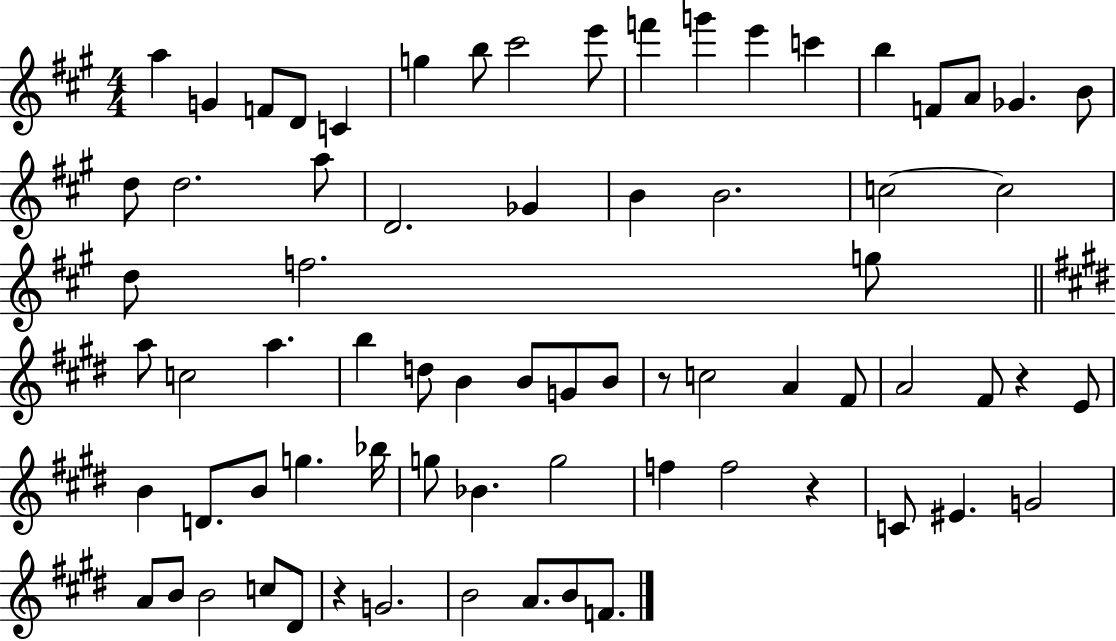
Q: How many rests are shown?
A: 4